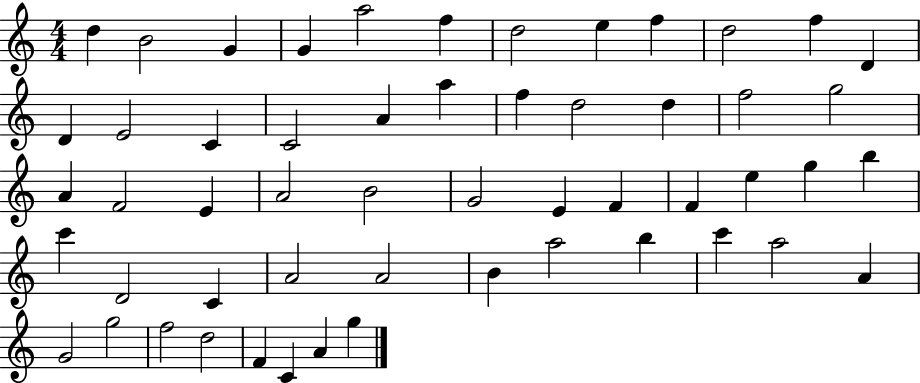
D5/q B4/h G4/q G4/q A5/h F5/q D5/h E5/q F5/q D5/h F5/q D4/q D4/q E4/h C4/q C4/h A4/q A5/q F5/q D5/h D5/q F5/h G5/h A4/q F4/h E4/q A4/h B4/h G4/h E4/q F4/q F4/q E5/q G5/q B5/q C6/q D4/h C4/q A4/h A4/h B4/q A5/h B5/q C6/q A5/h A4/q G4/h G5/h F5/h D5/h F4/q C4/q A4/q G5/q